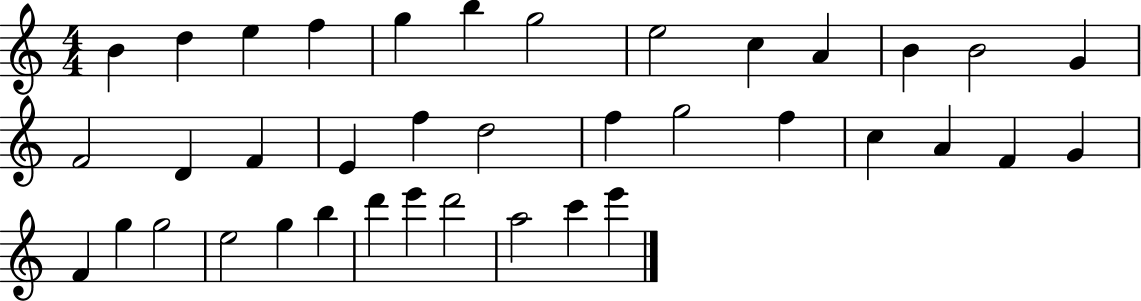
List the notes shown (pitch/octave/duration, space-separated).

B4/q D5/q E5/q F5/q G5/q B5/q G5/h E5/h C5/q A4/q B4/q B4/h G4/q F4/h D4/q F4/q E4/q F5/q D5/h F5/q G5/h F5/q C5/q A4/q F4/q G4/q F4/q G5/q G5/h E5/h G5/q B5/q D6/q E6/q D6/h A5/h C6/q E6/q